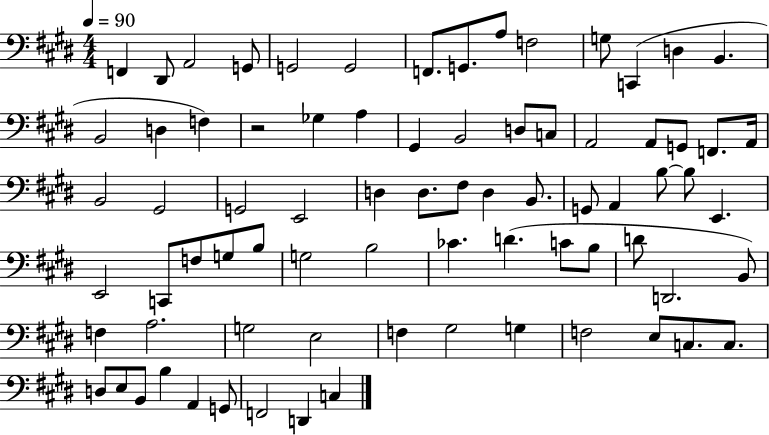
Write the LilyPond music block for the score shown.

{
  \clef bass
  \numericTimeSignature
  \time 4/4
  \key e \major
  \tempo 4 = 90
  f,4 dis,8 a,2 g,8 | g,2 g,2 | f,8. g,8. a8 f2 | g8 c,4( d4 b,4. | \break b,2 d4 f4) | r2 ges4 a4 | gis,4 b,2 d8 c8 | a,2 a,8 g,8 f,8. a,16 | \break b,2 gis,2 | g,2 e,2 | d4 d8. fis8 d4 b,8. | g,8 a,4 b8~ b8 e,4. | \break e,2 c,8 f8 g8 b8 | g2 b2 | ces'4. d'4.( c'8 b8 | d'8 d,2. b,8) | \break f4 a2. | g2 e2 | f4 gis2 g4 | f2 e8 c8. c8. | \break d8 e8 b,8 b4 a,4 g,8 | f,2 d,4 c4 | \bar "|."
}